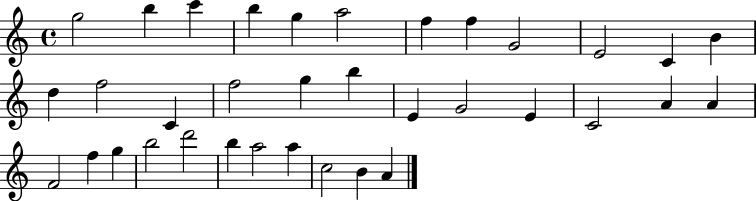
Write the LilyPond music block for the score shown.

{
  \clef treble
  \time 4/4
  \defaultTimeSignature
  \key c \major
  g''2 b''4 c'''4 | b''4 g''4 a''2 | f''4 f''4 g'2 | e'2 c'4 b'4 | \break d''4 f''2 c'4 | f''2 g''4 b''4 | e'4 g'2 e'4 | c'2 a'4 a'4 | \break f'2 f''4 g''4 | b''2 d'''2 | b''4 a''2 a''4 | c''2 b'4 a'4 | \break \bar "|."
}